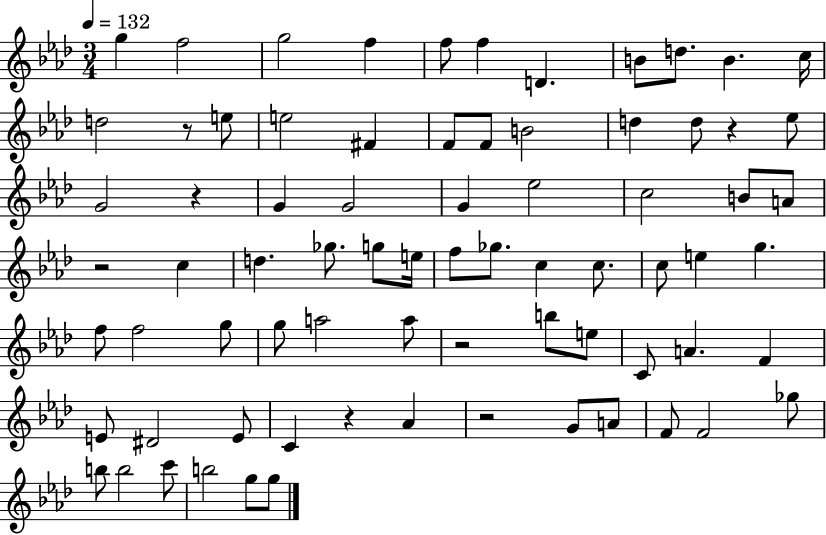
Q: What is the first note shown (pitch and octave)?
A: G5